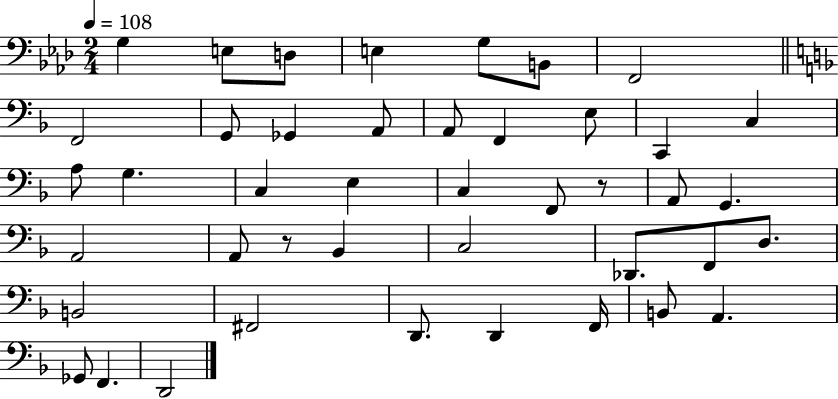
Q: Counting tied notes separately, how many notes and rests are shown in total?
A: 43